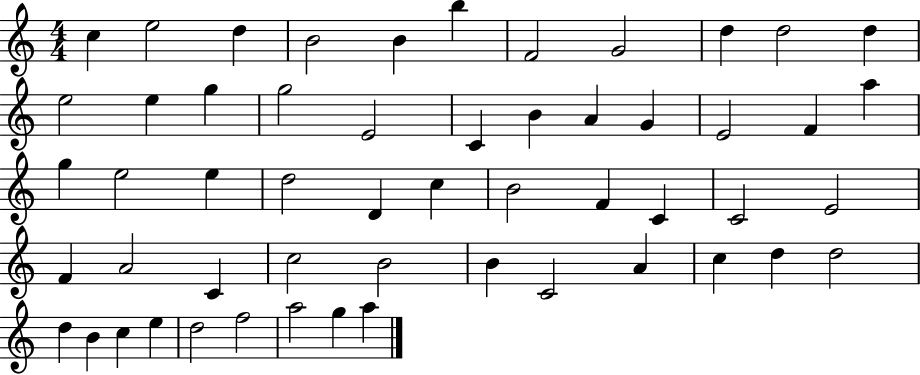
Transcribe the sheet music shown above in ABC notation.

X:1
T:
M:4/4
L:1/8
K:C
c2 e4 d2 | B4 B2 b2 | F4 G4 | d2 d4 d2 |
e4 e2 g2 | g4 E4 | C2 B2 A2 G2 | E4 F2 a2 |
g2 e4 e2 | d4 D2 c2 | B4 F2 C2 | C4 E4 |
F2 A4 C2 | c4 B4 | B2 C4 A2 | c2 d2 d4 |
d2 B2 c2 e2 | d4 f4 | a4 g2 a2 |]